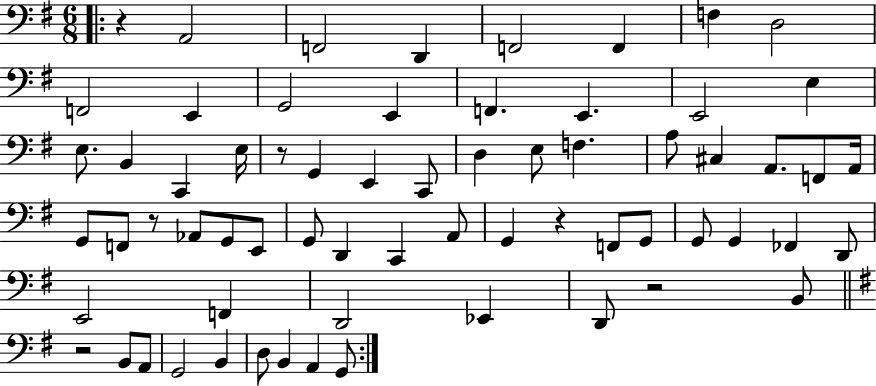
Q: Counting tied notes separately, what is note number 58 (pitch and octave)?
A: B2